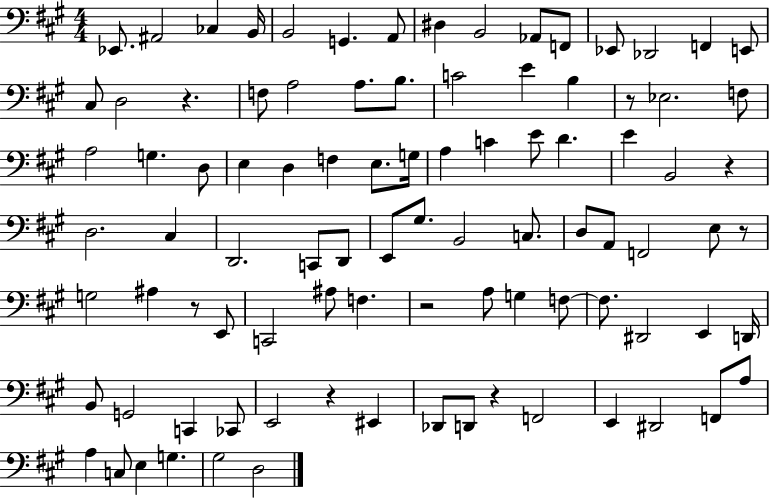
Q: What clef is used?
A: bass